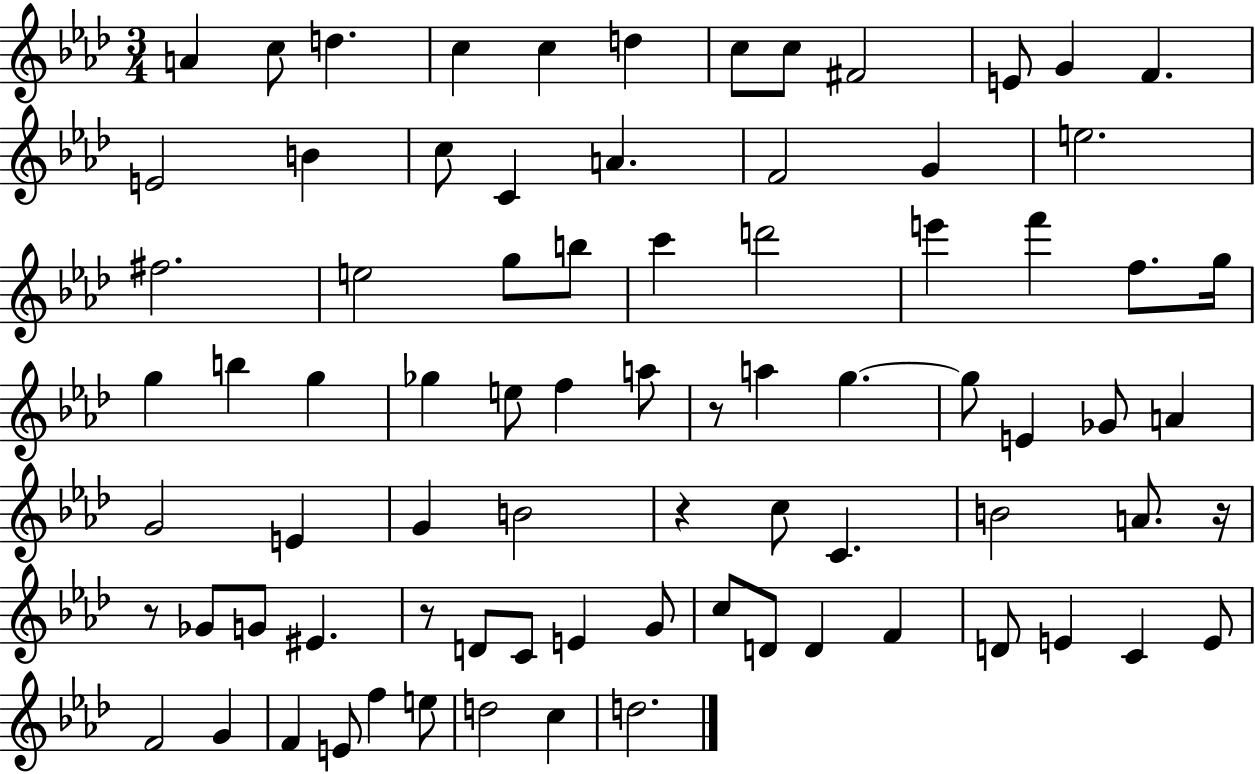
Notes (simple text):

A4/q C5/e D5/q. C5/q C5/q D5/q C5/e C5/e F#4/h E4/e G4/q F4/q. E4/h B4/q C5/e C4/q A4/q. F4/h G4/q E5/h. F#5/h. E5/h G5/e B5/e C6/q D6/h E6/q F6/q F5/e. G5/s G5/q B5/q G5/q Gb5/q E5/e F5/q A5/e R/e A5/q G5/q. G5/e E4/q Gb4/e A4/q G4/h E4/q G4/q B4/h R/q C5/e C4/q. B4/h A4/e. R/s R/e Gb4/e G4/e E#4/q. R/e D4/e C4/e E4/q G4/e C5/e D4/e D4/q F4/q D4/e E4/q C4/q E4/e F4/h G4/q F4/q E4/e F5/q E5/e D5/h C5/q D5/h.